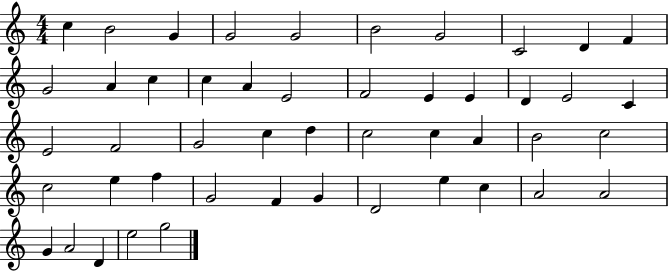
C5/q B4/h G4/q G4/h G4/h B4/h G4/h C4/h D4/q F4/q G4/h A4/q C5/q C5/q A4/q E4/h F4/h E4/q E4/q D4/q E4/h C4/q E4/h F4/h G4/h C5/q D5/q C5/h C5/q A4/q B4/h C5/h C5/h E5/q F5/q G4/h F4/q G4/q D4/h E5/q C5/q A4/h A4/h G4/q A4/h D4/q E5/h G5/h